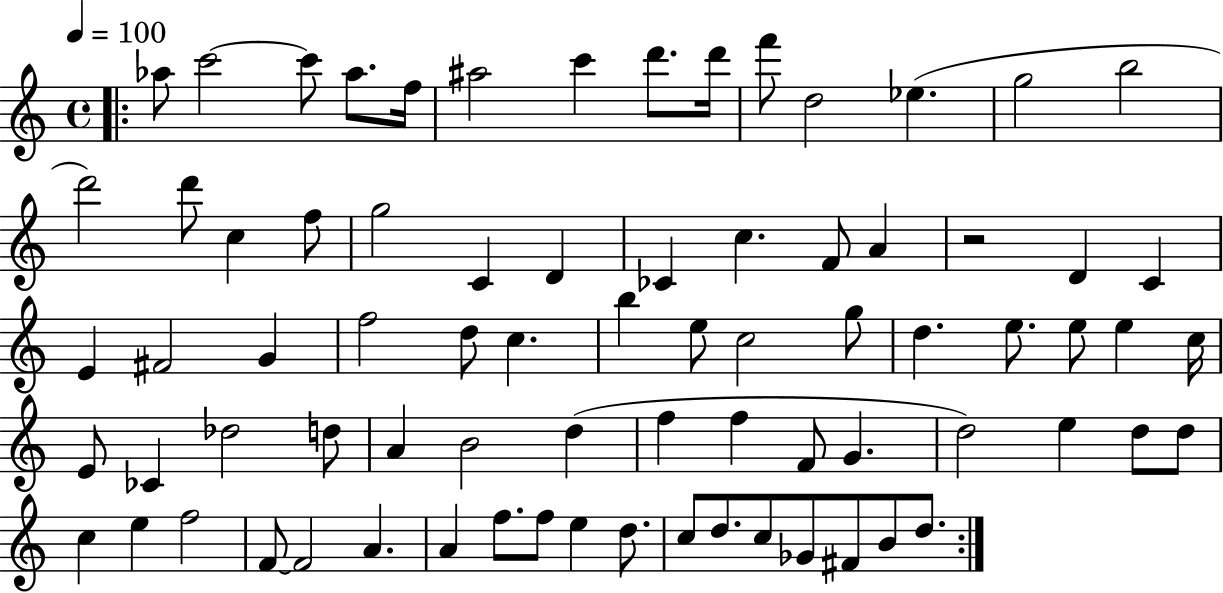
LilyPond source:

{
  \clef treble
  \time 4/4
  \defaultTimeSignature
  \key c \major
  \tempo 4 = 100
  \repeat volta 2 { \bar ".|:" aes''8 c'''2~ c'''8 aes''8. f''16 | ais''2 c'''4 d'''8. d'''16 | f'''8 d''2 ees''4.( | g''2 b''2 | \break d'''2) d'''8 c''4 f''8 | g''2 c'4 d'4 | ces'4 c''4. f'8 a'4 | r2 d'4 c'4 | \break e'4 fis'2 g'4 | f''2 d''8 c''4. | b''4 e''8 c''2 g''8 | d''4. e''8. e''8 e''4 c''16 | \break e'8 ces'4 des''2 d''8 | a'4 b'2 d''4( | f''4 f''4 f'8 g'4. | d''2) e''4 d''8 d''8 | \break c''4 e''4 f''2 | f'8~ f'2 a'4. | a'4 f''8. f''8 e''4 d''8. | c''8 d''8. c''8 ges'8 fis'8 b'8 d''8. | \break }
}